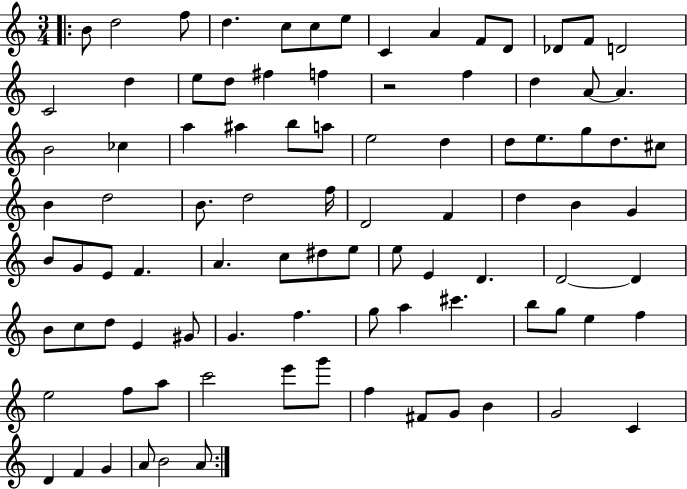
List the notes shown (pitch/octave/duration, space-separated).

B4/e D5/h F5/e D5/q. C5/e C5/e E5/e C4/q A4/q F4/e D4/e Db4/e F4/e D4/h C4/h D5/q E5/e D5/e F#5/q F5/q R/h F5/q D5/q A4/e A4/q. B4/h Cb5/q A5/q A#5/q B5/e A5/e E5/h D5/q D5/e E5/e. G5/e D5/e. C#5/e B4/q D5/h B4/e. D5/h F5/s D4/h F4/q D5/q B4/q G4/q B4/e G4/e E4/e F4/q. A4/q. C5/e D#5/e E5/e E5/e E4/q D4/q. D4/h D4/q B4/e C5/e D5/e E4/q G#4/e G4/q. F5/q. G5/e A5/q C#6/q. B5/e G5/e E5/q F5/q E5/h F5/e A5/e C6/h E6/e G6/e F5/q F#4/e G4/e B4/q G4/h C4/q D4/q F4/q G4/q A4/e B4/h A4/e